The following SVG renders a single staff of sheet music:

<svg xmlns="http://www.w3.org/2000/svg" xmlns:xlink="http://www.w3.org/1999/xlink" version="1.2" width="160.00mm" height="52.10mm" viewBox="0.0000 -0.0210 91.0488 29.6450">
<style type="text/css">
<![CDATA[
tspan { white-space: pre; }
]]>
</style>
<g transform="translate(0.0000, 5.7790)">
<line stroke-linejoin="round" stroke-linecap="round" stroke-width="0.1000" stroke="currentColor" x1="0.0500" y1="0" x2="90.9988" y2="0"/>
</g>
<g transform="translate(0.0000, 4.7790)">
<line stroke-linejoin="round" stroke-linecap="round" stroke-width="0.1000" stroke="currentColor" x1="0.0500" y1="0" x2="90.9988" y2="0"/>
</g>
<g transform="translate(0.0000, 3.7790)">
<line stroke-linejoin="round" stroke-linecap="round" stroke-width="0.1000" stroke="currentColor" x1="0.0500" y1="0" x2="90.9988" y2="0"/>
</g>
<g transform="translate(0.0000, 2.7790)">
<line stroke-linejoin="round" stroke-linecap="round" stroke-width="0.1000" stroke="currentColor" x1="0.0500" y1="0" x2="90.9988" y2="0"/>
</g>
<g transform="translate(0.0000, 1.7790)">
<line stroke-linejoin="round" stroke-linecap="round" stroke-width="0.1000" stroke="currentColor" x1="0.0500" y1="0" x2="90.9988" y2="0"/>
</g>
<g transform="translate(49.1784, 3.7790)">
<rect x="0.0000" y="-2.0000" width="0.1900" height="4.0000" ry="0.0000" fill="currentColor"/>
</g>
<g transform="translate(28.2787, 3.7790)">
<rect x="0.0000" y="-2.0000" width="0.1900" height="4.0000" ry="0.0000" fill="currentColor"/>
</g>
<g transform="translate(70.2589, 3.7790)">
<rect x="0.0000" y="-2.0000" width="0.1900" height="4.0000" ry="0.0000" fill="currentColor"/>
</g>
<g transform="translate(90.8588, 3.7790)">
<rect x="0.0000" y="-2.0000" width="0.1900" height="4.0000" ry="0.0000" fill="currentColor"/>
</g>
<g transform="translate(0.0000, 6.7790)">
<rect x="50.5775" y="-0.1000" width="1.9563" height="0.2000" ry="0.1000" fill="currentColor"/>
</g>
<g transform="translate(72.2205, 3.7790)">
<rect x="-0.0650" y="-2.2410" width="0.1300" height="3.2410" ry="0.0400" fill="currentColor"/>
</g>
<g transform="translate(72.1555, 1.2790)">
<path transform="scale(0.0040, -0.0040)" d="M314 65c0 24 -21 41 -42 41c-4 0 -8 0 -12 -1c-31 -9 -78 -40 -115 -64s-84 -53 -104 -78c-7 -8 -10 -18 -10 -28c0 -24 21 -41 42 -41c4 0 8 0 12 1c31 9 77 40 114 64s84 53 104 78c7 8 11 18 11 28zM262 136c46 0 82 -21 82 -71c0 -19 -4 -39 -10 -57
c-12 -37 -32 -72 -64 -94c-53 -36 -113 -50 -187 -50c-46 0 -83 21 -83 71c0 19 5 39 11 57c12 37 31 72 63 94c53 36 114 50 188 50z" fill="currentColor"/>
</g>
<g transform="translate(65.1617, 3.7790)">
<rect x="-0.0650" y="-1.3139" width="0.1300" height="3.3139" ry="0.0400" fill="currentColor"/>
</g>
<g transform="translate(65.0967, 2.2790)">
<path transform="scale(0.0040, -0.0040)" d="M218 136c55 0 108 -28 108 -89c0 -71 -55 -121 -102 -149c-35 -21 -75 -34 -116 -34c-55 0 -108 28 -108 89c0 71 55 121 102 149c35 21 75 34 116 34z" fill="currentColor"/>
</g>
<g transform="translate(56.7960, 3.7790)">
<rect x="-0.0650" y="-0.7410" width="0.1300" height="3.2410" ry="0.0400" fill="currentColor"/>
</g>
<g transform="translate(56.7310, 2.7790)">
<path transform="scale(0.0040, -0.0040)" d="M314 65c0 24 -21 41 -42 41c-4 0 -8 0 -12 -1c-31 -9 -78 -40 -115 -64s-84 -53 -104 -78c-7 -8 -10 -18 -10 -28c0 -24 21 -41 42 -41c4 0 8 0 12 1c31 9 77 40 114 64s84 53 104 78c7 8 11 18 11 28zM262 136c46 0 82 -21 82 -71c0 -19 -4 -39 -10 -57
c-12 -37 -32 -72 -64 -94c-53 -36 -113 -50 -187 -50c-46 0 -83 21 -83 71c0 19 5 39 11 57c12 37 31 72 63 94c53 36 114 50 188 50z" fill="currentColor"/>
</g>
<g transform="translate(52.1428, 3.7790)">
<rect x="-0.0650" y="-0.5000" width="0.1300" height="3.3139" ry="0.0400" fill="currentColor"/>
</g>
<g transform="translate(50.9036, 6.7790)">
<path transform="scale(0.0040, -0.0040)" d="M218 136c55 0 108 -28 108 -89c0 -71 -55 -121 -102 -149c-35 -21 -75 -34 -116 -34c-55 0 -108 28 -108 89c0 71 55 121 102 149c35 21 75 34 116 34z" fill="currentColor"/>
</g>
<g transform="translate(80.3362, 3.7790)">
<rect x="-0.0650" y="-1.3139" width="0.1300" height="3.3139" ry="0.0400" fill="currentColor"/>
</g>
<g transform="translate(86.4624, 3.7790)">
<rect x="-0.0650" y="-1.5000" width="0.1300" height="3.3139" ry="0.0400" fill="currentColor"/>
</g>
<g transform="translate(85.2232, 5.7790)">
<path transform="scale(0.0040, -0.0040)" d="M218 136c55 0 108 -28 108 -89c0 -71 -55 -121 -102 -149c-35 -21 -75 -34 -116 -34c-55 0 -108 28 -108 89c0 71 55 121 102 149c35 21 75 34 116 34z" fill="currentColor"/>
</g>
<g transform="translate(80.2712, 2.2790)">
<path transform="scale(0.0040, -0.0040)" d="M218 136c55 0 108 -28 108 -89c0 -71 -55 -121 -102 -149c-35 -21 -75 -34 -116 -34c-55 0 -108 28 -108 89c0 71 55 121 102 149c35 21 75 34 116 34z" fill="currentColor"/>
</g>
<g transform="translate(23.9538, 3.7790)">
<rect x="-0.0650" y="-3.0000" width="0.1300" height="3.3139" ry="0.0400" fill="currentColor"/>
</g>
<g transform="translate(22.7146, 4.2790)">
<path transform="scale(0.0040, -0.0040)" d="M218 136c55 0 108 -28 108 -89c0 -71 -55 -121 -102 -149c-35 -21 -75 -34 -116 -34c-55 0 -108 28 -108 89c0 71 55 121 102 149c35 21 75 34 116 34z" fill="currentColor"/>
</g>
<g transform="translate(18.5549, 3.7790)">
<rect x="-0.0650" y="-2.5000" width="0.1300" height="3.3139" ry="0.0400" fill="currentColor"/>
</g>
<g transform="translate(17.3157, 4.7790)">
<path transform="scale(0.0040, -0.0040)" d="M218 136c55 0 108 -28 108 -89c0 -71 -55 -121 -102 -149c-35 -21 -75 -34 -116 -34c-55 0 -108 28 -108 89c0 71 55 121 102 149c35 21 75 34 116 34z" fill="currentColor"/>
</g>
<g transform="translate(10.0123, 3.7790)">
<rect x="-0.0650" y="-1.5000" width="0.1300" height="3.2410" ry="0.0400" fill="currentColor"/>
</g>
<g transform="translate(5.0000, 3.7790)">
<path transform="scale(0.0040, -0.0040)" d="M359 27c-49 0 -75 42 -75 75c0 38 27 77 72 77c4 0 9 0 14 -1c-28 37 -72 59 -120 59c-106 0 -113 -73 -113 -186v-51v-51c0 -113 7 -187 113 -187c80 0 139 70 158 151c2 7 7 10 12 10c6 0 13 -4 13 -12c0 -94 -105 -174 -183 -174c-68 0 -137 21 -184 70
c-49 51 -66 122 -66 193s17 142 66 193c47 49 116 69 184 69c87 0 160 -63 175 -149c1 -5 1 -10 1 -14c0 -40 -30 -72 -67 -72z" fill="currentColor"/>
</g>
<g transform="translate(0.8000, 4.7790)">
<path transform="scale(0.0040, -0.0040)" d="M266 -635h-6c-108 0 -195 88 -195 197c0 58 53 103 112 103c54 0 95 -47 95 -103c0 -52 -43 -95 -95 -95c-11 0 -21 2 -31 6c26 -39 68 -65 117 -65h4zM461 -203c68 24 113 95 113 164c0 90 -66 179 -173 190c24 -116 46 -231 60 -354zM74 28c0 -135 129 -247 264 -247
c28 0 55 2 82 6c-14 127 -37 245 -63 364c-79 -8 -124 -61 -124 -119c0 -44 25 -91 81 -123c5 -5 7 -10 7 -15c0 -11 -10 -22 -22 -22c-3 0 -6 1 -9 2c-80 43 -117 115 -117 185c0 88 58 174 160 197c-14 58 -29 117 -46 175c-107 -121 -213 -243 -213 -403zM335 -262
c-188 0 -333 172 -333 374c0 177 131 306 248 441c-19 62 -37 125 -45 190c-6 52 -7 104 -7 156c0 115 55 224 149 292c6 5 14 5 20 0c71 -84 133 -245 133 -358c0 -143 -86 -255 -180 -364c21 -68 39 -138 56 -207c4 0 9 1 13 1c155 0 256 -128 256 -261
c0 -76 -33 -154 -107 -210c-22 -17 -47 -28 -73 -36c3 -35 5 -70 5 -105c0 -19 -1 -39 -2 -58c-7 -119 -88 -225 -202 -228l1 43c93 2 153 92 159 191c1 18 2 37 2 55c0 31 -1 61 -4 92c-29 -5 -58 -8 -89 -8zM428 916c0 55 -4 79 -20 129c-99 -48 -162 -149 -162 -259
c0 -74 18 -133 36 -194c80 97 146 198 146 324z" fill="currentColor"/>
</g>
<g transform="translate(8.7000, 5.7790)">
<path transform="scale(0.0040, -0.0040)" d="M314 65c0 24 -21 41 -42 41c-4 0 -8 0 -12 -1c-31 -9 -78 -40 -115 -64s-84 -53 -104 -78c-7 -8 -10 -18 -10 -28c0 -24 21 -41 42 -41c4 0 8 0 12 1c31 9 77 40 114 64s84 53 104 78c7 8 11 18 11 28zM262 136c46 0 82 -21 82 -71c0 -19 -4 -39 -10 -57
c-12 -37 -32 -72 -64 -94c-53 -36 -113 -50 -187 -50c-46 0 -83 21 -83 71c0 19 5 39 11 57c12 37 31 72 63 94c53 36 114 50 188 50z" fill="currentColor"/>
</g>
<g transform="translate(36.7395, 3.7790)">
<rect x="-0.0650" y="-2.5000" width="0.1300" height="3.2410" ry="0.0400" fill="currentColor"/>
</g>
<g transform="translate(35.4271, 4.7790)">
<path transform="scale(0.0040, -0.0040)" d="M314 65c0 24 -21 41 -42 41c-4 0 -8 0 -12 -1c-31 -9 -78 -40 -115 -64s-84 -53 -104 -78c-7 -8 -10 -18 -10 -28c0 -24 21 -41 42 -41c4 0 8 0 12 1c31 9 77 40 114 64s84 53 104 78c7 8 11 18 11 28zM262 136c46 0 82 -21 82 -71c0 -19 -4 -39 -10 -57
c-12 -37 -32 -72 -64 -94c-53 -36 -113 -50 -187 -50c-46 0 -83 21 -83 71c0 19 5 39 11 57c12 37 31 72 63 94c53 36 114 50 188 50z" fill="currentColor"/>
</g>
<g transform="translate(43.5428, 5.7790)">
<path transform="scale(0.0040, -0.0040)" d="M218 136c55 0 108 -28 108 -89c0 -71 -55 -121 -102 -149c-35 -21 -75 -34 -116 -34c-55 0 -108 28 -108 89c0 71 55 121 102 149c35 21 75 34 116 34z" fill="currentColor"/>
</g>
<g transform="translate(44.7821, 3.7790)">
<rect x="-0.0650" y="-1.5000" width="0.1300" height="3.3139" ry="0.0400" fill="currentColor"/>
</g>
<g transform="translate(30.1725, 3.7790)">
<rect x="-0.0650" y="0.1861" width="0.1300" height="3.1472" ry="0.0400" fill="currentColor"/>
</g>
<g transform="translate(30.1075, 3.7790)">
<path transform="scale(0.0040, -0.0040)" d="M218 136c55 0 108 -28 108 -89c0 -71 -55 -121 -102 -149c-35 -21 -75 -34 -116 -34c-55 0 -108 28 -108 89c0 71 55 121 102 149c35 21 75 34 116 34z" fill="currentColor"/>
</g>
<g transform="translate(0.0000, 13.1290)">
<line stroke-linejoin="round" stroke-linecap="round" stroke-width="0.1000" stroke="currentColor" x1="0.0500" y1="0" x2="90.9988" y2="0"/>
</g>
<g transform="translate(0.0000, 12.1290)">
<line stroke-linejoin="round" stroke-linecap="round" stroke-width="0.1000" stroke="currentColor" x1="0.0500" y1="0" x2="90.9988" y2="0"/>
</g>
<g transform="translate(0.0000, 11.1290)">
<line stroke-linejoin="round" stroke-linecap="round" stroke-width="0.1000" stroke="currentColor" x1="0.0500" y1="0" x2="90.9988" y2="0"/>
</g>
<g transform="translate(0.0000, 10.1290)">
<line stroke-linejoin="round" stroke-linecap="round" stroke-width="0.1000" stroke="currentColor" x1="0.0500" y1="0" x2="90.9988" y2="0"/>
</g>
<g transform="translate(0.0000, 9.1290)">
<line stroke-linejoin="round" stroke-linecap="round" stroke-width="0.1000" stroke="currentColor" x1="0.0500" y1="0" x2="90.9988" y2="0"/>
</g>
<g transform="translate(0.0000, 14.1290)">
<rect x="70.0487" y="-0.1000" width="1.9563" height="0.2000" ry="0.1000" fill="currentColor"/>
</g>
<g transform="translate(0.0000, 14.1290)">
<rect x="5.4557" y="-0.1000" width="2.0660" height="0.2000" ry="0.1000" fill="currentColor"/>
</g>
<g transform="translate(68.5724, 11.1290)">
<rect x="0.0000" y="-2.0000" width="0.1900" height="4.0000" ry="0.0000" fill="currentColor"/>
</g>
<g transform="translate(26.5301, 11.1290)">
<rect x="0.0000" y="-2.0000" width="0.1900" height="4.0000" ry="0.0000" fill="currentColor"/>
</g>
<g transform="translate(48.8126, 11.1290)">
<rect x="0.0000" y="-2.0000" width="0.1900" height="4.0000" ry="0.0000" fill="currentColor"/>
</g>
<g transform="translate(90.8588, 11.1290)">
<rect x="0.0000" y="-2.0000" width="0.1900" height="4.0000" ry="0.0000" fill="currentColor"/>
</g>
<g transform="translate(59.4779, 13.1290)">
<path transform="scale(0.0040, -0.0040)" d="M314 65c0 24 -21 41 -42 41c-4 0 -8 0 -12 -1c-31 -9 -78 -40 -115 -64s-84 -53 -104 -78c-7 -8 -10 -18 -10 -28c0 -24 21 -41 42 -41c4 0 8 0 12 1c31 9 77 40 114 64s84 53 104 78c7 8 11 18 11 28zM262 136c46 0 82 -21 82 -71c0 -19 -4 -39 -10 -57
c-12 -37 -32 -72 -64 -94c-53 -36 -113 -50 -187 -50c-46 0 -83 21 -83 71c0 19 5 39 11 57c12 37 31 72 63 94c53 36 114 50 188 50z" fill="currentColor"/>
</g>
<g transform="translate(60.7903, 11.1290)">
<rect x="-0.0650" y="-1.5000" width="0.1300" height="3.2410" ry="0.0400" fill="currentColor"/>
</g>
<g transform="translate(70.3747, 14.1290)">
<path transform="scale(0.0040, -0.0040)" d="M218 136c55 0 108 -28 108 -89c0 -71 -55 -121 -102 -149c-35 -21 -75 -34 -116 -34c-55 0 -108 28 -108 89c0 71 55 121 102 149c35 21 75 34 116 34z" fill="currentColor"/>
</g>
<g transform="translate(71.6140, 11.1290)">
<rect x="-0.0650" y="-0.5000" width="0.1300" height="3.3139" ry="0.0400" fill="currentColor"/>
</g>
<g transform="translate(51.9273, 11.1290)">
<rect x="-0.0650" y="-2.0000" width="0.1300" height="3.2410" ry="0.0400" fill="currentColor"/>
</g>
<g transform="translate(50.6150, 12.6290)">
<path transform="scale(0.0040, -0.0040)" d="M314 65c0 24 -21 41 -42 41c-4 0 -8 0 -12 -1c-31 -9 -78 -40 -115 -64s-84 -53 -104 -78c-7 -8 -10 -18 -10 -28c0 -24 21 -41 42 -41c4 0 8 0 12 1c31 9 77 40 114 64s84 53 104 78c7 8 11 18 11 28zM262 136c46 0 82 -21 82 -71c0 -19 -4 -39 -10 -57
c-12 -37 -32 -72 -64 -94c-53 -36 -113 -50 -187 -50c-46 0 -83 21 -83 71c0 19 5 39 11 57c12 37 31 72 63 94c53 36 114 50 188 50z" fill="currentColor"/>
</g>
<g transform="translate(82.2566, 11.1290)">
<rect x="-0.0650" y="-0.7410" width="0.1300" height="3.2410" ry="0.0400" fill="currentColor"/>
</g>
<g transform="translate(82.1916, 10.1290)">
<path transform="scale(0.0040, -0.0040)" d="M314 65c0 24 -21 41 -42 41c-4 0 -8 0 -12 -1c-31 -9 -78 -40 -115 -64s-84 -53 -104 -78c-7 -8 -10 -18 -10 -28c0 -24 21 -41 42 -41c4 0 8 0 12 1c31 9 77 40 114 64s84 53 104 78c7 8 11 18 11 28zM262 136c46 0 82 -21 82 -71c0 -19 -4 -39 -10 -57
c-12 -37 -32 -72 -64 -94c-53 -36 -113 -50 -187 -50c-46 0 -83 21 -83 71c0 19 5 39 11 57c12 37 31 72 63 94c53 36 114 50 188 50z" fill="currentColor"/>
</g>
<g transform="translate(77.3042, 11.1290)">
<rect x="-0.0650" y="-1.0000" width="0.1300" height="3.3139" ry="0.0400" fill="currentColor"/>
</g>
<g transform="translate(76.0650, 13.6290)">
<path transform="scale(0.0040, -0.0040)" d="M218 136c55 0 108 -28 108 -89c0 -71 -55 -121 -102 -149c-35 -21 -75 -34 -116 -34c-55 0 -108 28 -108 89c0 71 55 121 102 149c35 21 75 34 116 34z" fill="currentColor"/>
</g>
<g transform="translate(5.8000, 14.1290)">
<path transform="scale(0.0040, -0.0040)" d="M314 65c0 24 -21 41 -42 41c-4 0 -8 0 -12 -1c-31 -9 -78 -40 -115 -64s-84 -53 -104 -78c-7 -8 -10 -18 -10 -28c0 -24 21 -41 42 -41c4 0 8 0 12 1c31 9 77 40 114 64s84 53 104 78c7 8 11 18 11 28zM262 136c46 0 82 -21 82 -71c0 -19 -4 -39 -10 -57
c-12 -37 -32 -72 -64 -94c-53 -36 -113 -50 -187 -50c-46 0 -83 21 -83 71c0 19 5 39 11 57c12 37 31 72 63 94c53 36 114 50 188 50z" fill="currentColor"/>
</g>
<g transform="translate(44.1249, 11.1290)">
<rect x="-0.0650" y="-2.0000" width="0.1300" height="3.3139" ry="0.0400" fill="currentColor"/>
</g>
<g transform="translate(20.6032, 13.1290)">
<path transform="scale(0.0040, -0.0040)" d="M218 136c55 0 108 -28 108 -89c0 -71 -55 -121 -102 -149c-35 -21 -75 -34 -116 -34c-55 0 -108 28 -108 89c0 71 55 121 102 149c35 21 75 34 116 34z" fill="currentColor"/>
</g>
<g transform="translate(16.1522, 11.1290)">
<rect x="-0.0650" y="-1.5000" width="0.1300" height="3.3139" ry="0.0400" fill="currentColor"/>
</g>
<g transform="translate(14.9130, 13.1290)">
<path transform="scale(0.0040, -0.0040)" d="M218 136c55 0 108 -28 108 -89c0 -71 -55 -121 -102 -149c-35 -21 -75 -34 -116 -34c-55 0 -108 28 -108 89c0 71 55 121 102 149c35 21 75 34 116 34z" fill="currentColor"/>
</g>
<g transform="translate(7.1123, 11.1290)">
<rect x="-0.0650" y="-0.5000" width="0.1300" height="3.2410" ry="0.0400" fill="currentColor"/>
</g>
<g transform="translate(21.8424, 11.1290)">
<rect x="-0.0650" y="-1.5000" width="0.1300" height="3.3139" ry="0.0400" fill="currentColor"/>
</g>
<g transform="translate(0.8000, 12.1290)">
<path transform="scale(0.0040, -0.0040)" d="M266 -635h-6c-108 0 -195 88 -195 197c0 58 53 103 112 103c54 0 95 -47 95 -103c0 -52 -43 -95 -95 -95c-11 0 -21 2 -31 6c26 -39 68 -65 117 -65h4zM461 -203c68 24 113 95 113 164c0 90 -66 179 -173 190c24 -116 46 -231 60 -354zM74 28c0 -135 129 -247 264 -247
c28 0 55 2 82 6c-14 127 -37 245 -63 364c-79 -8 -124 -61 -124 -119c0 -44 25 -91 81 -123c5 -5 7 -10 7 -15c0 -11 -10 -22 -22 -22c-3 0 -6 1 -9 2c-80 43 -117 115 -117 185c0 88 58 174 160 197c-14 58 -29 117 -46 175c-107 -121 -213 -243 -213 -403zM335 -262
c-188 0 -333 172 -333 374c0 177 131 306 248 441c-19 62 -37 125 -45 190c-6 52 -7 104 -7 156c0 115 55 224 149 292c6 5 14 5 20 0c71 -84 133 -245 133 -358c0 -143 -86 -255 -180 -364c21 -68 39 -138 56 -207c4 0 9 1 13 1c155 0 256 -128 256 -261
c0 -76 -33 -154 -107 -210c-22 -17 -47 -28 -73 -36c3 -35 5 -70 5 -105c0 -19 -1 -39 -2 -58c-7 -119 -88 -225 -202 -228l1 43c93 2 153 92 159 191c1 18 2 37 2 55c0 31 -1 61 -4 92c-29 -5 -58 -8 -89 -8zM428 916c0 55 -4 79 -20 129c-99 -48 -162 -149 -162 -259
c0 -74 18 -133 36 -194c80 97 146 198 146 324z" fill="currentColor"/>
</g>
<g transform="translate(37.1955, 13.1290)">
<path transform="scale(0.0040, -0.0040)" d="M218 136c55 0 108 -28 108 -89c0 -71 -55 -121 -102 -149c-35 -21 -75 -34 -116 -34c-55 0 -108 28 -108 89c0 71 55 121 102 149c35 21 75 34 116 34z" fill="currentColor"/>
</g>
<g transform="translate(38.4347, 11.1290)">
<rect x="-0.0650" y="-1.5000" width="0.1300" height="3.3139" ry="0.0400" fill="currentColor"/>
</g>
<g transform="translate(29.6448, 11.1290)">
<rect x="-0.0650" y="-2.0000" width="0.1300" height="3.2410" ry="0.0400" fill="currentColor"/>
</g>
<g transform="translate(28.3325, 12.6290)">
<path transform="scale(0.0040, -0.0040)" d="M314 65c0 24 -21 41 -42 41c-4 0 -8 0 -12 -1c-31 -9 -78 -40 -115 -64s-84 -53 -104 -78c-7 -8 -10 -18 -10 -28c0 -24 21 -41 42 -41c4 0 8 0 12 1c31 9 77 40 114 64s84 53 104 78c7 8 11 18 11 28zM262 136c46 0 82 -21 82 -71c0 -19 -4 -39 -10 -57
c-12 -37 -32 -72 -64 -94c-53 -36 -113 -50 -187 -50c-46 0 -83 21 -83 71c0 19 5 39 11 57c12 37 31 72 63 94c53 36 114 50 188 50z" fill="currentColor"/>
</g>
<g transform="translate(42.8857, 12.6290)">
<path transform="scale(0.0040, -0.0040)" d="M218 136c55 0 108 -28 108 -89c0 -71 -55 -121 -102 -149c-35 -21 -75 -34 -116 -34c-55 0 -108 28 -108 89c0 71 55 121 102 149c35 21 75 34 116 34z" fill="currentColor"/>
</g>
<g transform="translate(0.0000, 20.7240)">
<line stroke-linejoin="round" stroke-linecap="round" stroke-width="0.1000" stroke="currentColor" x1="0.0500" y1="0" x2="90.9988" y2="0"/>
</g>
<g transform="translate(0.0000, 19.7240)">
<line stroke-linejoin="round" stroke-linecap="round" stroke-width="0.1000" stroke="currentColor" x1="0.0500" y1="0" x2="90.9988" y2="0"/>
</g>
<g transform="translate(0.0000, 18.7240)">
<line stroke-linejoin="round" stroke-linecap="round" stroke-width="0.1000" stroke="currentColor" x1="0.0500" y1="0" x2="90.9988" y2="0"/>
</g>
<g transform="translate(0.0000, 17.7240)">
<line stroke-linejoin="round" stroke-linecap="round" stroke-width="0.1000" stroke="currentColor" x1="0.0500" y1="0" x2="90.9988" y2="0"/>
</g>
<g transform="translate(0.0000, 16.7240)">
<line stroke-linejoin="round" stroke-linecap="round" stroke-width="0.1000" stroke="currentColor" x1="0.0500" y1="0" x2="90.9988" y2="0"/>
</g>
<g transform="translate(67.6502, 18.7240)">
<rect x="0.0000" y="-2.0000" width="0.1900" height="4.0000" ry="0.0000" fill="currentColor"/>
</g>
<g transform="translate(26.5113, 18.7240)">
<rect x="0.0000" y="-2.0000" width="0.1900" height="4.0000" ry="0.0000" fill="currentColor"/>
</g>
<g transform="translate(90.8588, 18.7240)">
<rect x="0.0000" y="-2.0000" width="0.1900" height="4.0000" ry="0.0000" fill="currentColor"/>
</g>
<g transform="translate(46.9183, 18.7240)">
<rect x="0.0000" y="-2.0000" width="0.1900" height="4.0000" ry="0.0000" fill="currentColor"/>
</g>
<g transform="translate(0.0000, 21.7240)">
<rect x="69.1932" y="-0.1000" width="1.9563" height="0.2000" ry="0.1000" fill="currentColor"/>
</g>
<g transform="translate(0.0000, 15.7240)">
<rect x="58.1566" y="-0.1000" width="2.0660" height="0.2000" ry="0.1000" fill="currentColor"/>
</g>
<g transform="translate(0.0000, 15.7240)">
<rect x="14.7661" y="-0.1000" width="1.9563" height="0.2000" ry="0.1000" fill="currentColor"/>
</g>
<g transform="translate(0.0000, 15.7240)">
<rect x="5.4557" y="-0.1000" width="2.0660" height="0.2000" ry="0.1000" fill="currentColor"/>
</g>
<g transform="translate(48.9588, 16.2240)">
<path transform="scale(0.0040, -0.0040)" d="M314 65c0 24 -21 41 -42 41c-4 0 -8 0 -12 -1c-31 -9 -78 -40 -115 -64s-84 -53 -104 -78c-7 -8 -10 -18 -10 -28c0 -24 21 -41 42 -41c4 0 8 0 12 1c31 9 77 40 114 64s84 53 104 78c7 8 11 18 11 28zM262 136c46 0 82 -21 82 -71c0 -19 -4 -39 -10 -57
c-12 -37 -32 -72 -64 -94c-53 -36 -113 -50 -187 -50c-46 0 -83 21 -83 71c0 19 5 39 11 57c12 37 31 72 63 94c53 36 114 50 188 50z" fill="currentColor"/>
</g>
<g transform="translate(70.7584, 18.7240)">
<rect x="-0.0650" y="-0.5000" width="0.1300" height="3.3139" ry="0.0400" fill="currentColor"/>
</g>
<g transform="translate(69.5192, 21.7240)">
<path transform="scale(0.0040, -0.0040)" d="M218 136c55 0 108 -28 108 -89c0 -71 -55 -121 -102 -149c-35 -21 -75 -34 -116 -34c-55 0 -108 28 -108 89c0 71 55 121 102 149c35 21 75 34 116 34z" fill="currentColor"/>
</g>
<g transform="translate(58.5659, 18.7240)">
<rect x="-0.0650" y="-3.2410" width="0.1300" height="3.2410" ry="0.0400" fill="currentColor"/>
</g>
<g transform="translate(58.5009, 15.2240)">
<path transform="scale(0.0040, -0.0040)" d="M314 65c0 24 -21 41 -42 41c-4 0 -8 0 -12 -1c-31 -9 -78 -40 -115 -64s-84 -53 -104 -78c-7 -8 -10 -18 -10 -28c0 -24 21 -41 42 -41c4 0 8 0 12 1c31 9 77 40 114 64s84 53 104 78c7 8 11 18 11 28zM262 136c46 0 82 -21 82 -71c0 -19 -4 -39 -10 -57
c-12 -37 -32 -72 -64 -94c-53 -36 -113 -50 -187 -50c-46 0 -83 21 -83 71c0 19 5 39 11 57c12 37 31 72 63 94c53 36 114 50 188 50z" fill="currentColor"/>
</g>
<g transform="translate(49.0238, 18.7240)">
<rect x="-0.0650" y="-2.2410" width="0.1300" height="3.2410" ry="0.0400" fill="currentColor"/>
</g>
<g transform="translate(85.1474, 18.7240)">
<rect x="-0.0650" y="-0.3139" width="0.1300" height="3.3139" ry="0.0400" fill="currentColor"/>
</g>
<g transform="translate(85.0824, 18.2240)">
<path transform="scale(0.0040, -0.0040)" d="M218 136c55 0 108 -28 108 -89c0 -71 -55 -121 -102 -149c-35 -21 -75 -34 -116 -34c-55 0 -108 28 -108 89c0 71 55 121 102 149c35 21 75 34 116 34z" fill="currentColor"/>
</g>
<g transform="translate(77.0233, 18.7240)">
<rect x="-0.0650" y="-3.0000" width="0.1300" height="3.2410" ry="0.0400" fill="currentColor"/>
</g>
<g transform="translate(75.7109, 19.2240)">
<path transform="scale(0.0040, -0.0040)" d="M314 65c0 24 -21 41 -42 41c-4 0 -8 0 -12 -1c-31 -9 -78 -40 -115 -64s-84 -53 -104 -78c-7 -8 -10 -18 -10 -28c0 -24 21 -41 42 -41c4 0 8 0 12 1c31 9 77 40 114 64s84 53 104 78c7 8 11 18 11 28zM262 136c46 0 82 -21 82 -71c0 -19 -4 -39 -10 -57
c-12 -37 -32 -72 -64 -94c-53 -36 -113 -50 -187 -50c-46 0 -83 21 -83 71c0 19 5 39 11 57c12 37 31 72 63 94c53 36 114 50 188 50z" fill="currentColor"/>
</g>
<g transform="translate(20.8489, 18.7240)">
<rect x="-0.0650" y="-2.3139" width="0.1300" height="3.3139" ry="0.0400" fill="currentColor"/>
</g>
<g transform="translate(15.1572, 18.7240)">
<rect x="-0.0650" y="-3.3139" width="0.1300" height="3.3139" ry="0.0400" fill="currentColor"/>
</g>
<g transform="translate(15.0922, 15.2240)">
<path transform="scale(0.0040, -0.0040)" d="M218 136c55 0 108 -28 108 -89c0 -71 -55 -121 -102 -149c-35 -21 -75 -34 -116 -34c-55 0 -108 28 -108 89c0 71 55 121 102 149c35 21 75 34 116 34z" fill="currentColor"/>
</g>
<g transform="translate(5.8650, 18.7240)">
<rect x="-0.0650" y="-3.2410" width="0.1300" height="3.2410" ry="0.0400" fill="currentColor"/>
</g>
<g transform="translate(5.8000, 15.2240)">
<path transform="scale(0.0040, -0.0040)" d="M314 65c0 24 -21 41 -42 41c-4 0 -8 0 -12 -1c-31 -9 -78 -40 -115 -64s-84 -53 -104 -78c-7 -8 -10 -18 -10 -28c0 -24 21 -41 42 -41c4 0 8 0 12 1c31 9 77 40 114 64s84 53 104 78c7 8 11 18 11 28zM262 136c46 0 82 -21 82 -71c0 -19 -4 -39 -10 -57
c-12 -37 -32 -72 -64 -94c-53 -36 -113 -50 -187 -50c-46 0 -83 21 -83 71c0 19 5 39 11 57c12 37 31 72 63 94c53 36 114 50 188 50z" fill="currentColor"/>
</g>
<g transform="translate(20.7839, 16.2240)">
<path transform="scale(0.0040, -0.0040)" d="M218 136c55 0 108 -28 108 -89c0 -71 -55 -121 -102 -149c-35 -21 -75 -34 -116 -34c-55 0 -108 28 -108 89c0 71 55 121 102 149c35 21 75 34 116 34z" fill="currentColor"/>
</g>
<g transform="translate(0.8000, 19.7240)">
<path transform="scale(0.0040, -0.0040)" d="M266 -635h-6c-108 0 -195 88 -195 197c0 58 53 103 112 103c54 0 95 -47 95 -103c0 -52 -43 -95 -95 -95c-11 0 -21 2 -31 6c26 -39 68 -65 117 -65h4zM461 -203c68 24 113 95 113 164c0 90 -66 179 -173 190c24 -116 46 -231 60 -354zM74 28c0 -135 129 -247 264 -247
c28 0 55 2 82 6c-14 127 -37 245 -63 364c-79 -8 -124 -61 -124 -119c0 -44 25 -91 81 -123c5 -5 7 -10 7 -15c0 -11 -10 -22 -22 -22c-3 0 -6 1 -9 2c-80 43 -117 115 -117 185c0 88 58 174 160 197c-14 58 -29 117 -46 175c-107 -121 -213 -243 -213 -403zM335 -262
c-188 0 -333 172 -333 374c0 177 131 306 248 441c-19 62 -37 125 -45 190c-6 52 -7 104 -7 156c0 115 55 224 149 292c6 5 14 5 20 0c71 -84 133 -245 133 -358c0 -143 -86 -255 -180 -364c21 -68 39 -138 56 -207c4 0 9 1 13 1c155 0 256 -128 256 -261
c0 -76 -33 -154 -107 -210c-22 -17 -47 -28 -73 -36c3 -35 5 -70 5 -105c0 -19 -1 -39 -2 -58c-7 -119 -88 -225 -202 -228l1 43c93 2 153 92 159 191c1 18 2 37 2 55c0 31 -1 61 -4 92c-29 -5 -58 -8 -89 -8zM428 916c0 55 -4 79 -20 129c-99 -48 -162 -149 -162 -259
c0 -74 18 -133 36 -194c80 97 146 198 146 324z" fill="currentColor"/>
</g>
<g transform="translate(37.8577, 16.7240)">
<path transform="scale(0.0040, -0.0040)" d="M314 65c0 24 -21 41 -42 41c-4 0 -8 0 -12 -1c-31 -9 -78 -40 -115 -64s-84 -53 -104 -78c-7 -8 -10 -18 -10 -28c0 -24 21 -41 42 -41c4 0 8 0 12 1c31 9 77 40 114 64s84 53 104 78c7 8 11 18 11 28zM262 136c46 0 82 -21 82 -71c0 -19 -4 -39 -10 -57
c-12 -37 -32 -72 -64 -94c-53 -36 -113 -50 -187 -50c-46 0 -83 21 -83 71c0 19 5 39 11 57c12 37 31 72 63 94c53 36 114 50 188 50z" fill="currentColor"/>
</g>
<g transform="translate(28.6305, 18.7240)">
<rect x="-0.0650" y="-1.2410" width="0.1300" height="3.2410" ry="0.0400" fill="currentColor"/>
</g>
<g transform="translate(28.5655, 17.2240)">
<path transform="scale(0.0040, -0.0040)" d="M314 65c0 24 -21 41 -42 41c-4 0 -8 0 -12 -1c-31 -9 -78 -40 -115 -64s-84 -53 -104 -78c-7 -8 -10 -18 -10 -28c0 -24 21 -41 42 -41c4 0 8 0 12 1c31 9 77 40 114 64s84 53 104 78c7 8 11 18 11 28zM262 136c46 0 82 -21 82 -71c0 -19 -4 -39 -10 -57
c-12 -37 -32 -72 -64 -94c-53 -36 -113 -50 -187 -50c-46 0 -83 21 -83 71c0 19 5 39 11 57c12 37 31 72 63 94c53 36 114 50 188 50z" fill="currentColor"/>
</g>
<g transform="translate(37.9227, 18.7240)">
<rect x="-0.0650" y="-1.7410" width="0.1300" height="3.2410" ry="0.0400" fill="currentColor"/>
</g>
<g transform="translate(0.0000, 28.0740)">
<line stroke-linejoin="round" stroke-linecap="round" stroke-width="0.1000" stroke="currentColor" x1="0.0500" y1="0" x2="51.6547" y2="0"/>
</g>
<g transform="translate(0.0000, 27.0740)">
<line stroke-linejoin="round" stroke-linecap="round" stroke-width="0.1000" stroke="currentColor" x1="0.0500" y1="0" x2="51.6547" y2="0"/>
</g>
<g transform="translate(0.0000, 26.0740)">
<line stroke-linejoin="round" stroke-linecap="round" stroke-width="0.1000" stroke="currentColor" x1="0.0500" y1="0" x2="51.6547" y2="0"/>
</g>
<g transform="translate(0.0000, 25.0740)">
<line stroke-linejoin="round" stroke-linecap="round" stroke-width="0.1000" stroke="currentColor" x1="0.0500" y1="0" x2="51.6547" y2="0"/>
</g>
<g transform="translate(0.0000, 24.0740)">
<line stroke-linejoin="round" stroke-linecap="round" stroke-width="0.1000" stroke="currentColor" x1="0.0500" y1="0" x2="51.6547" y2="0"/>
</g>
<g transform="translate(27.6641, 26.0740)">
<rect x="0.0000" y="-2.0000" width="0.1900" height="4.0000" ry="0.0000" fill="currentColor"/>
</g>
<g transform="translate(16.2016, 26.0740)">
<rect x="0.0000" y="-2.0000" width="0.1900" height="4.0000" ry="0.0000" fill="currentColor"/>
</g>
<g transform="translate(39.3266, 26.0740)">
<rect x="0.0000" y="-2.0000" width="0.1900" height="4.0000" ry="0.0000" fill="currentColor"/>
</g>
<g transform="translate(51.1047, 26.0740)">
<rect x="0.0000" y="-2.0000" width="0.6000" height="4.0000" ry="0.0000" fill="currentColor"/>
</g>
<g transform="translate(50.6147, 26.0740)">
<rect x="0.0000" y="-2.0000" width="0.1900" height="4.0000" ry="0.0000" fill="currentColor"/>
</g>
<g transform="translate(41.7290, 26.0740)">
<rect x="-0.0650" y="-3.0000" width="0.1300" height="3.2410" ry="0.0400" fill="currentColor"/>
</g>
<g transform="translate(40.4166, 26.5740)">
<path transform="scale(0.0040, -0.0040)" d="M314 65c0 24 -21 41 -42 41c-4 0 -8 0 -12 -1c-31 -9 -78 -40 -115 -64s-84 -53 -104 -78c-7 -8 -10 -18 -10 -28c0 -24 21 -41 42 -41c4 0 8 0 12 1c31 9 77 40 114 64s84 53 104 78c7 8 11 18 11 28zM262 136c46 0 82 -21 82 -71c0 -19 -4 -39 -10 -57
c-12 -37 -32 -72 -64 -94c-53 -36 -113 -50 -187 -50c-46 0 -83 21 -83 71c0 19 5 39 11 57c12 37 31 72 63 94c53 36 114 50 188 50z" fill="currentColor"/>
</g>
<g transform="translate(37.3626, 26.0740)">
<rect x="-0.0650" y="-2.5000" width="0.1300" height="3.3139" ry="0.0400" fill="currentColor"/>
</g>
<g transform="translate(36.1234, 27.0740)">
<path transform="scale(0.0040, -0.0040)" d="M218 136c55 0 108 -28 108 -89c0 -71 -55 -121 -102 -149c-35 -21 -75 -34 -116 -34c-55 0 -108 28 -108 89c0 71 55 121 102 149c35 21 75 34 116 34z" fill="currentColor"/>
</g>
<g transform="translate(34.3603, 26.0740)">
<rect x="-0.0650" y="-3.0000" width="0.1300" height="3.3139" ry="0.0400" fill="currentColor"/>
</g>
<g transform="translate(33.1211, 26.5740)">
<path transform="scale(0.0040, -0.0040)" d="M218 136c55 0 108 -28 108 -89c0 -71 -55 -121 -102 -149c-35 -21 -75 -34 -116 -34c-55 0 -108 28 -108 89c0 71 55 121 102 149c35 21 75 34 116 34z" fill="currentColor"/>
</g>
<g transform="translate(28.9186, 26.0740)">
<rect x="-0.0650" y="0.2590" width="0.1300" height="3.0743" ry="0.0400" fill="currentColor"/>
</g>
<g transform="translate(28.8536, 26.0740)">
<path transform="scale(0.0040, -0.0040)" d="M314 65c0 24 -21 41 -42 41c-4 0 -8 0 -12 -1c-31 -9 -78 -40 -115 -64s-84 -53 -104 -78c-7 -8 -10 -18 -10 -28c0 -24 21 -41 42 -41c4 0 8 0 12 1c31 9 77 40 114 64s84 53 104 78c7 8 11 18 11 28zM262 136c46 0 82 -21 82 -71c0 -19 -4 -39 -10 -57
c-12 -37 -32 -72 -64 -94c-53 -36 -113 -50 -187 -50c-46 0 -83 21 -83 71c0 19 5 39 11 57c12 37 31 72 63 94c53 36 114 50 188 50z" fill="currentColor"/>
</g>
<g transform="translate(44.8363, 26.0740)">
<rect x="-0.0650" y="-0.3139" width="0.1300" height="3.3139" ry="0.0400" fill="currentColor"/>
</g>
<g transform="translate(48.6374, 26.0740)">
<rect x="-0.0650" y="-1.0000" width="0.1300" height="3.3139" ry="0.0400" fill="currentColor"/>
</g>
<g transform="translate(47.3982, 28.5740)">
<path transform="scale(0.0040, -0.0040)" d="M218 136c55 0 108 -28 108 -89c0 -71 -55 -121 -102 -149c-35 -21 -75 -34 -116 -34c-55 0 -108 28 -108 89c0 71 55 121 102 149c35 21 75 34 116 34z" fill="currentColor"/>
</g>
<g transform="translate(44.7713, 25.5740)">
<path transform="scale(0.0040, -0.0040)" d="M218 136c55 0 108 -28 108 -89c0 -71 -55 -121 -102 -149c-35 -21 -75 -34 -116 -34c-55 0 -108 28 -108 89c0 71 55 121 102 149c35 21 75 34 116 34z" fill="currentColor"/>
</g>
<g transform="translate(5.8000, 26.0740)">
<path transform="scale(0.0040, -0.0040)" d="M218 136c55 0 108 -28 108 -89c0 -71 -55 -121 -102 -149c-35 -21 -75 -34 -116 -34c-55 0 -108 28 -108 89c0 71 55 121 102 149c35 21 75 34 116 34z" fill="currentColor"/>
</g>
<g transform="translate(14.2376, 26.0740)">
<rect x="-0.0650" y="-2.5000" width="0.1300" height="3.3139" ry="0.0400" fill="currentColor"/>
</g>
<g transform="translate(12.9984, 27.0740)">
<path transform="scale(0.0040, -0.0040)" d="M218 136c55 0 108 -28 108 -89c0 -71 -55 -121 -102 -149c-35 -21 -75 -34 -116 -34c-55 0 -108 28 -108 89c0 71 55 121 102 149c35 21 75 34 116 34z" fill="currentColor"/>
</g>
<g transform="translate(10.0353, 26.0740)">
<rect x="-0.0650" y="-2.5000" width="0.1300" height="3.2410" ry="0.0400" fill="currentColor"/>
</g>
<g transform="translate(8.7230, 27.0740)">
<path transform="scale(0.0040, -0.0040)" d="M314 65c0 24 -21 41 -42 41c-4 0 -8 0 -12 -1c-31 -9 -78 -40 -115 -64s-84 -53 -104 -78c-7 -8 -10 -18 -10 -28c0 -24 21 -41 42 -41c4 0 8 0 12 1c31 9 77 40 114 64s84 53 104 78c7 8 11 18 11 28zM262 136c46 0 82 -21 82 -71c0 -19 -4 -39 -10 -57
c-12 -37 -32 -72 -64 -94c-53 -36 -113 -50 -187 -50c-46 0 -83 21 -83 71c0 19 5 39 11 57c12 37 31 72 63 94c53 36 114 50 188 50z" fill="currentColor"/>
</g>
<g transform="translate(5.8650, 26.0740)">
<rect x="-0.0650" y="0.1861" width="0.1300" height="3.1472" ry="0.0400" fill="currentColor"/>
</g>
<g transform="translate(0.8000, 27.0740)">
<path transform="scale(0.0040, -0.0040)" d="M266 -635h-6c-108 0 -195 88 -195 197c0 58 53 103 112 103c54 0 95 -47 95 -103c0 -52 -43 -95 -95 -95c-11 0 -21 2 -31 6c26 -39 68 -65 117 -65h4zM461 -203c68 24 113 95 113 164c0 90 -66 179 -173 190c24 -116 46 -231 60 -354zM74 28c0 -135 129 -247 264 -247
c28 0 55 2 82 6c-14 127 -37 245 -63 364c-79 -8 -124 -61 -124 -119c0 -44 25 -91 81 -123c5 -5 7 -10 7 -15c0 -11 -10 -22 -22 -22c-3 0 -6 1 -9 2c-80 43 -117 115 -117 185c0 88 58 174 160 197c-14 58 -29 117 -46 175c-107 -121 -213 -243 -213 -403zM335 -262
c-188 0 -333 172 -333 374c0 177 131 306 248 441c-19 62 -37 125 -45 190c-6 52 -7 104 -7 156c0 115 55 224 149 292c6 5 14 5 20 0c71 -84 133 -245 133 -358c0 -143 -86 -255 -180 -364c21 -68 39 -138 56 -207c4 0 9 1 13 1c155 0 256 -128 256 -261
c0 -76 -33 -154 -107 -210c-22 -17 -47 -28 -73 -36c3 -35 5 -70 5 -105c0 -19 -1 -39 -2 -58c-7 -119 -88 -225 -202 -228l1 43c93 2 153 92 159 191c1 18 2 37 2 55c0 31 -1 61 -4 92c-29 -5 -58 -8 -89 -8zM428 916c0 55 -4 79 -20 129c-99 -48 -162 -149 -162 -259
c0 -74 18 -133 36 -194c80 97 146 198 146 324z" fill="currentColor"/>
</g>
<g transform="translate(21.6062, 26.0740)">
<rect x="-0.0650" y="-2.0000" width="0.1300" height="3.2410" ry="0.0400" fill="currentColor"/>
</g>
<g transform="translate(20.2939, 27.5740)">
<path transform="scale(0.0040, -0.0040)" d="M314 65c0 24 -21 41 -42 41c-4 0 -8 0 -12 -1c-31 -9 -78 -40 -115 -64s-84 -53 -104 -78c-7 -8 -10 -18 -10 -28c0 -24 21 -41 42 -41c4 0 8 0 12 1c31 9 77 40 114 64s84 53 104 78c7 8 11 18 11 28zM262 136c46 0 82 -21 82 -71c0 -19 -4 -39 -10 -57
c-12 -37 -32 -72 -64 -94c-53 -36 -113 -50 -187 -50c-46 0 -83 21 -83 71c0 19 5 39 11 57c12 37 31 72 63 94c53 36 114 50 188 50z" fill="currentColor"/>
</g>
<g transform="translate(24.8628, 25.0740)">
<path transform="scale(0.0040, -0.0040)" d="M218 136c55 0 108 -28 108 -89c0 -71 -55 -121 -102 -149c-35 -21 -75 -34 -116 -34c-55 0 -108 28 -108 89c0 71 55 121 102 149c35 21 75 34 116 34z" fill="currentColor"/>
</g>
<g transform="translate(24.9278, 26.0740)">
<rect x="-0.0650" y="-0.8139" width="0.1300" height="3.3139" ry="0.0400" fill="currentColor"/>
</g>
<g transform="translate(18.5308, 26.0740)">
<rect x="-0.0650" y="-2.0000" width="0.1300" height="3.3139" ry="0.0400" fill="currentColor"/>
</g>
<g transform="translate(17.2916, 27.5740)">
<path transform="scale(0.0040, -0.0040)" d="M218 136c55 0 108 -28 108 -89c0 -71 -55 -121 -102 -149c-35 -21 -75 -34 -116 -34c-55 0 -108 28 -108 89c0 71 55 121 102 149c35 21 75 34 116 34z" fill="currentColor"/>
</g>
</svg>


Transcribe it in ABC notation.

X:1
T:
M:C
L:1/8
K:C
E4 G2 A2 | B2 G4 E2 | C2 d4 e2 | g4 e2 E2 |
C4 E2 E2 | F4 E2 F2 | F4 E4 | C2 D2 d4 |
b4 b2 g2 | e4 f4 | g4 b4 | C2 A4 c2 |
B2 G4 G2 | F2 F4 d2 | B4 A2 G2 | A4 c2 D2 |]